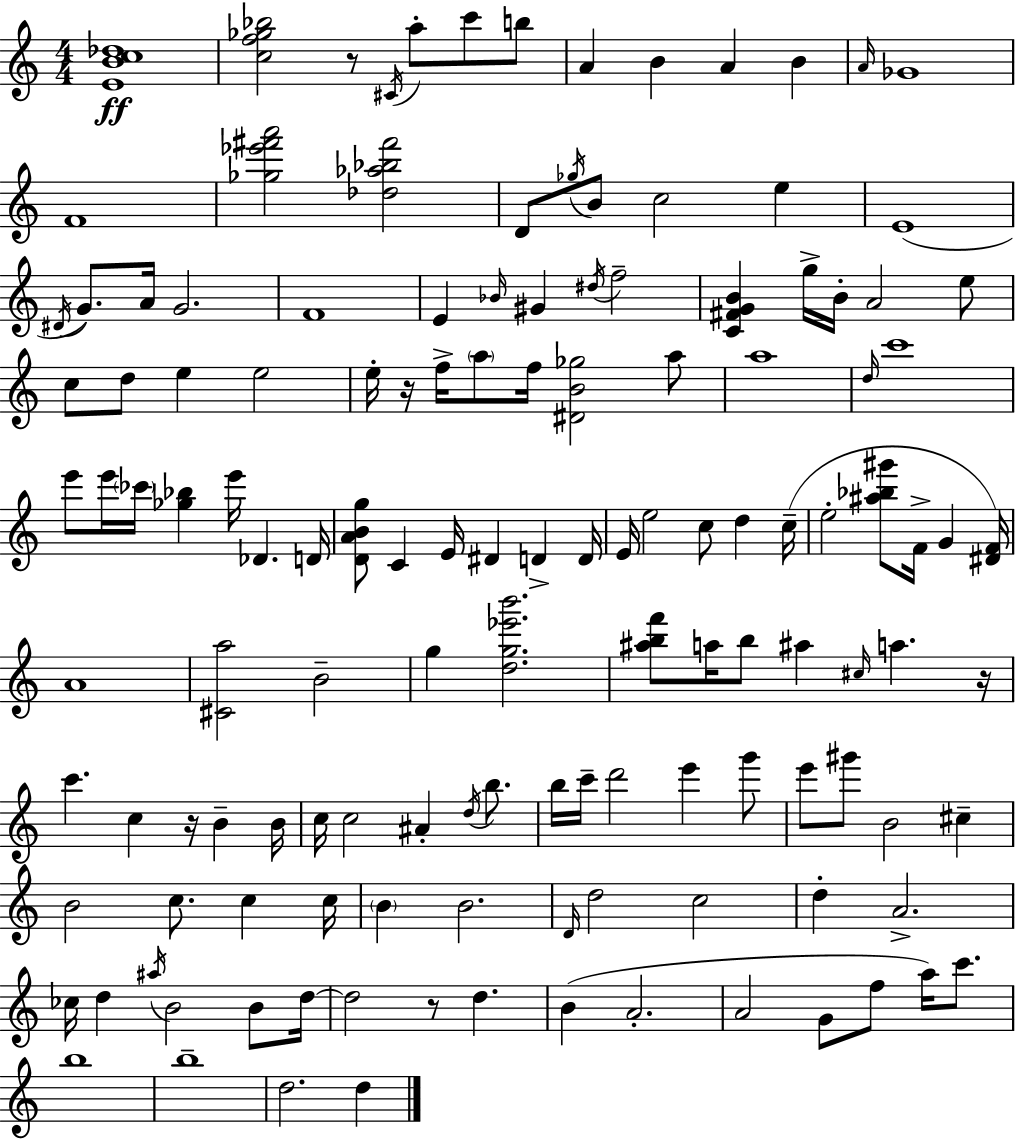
[E4,B4,C5,Db5]/w [C5,F5,Gb5,Bb5]/h R/e {C#4/s} A5/e C6/e B5/e A4/q B4/q A4/q B4/q {A4/s} Gb4/w F4/w [Gb5,Eb6,F#6,A6]/h [Db5,Ab5,Bb5,F#6]/h D4/e {Gb5/s} B4/e C5/h E5/q E4/w {D#4/s} G4/e. A4/s G4/h. F4/w E4/q {Bb4/s} G#4/q {D#5/s} F5/h [C4,F#4,G4,B4]/q G5/s B4/s A4/h E5/e C5/e D5/e E5/q E5/h E5/s R/s F5/s A5/e F5/s [D#4,B4,Gb5]/h A5/e A5/w {D5/s} C6/w E6/e E6/s Cb6/s [Gb5,Bb5]/q E6/s Db4/q. D4/s [D4,A4,B4,G5]/e C4/q E4/s D#4/q D4/q D4/s E4/s E5/h C5/e D5/q C5/s E5/h [A#5,Bb5,G#6]/e F4/s G4/q [D#4,F4]/s A4/w [C#4,A5]/h B4/h G5/q [D5,G5,Eb6,B6]/h. [A#5,B5,F6]/e A5/s B5/e A#5/q {C#5/s} A5/q. R/s C6/q. C5/q R/s B4/q B4/s C5/s C5/h A#4/q {D5/s} B5/e. B5/s C6/s D6/h E6/q G6/e E6/e G#6/e B4/h C#5/q B4/h C5/e. C5/q C5/s B4/q B4/h. {D4/s} D5/h C5/h D5/q A4/h. Cb5/s D5/q {A#5/s} B4/h B4/e D5/s D5/h R/e D5/q. B4/q A4/h. A4/h G4/e F5/e A5/s C6/e. B5/w B5/w D5/h. D5/q